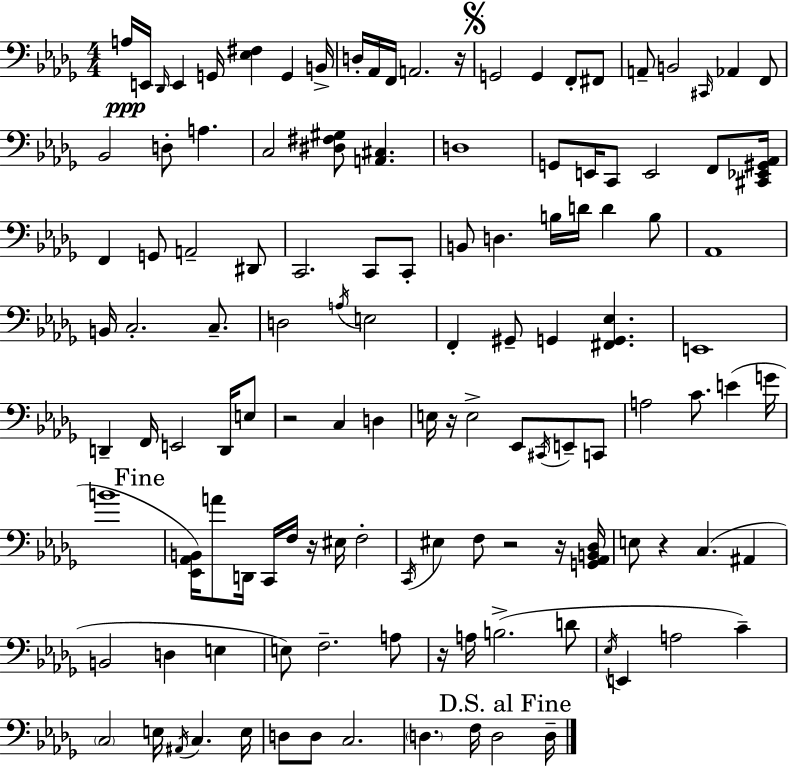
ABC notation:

X:1
T:
M:4/4
L:1/8
K:Bbm clef=bass
!ppp!=A,/2 =E,,/2 {D,,/2} =E,,2 =G,,/2 [_E,^F,]2 =G,,2 !accent!=B,,/2 | .=D,/2 A,,/2 F,,/2 =A,,6 z/2 !segno!| =G,,4 =G,,2 .F,, ^F,, | !tenuto!=A,, =B,,4 {^C,,/2} _A,,2 F,, |
B,,4 .=D, =A,3 | C,4 [^D,^F,^G,] [=A,,^C,]3 | =D,8 | =G,, =E,,/2 C,, =E,,4 F,, [^C,,_E,,^G,,A,,]/2 |
F,,2 =G,, !tenuto!=A,,4 ^D,, | C,,6 C,, .C,, | =B,, =D,3 =B,/2 =D/2 =D2 =B, | A,,8 |
=B,,/2 .C,6 !tenuto!C,3/2 | =D,4 {/=A,/2} =E,4 | .F,,2 !tenuto!^G,, =G,,2 [^F,,=G,,E,]3 | =E,,8 |
!tenuto!=D,,2 F,,/2 =E,,4 =D,,/2 =E, | z4 C,2 =D,2 | =E,/2 z/2 !accent!=E,4 _E,, {/^C,,/2} !tenuto!=E,, =C,, | =A,4 C3/2 (=E2 =G/2 |
=B8 "^Fine"| [E,,A,,=B,,]/2) =A =D,,/2 C,,/2 F,/2 z/2 ^E,/2 .F,4 | {/C,,/2} ^E,2 F, z4 z/2 [=G,,A,,=B,,D,]/2 | =E, z2 (C,3 ^A,,2 |
=B,,4 =D,2 =E,2 | =E,) !tenuto!F,6 =A, | z/2 =A,/2 (!accent!=B,6 =D | {/E,/2} =E,,2 =A,4 !tenuto!C2) |
C,4 =E,/2 {/^A,,/2} C,3 =E,/2 | =D, =D, C,6 | =D,3 F,/2 =D,4 !tenuto!=D,/2 "^D.S. al Fine"|]